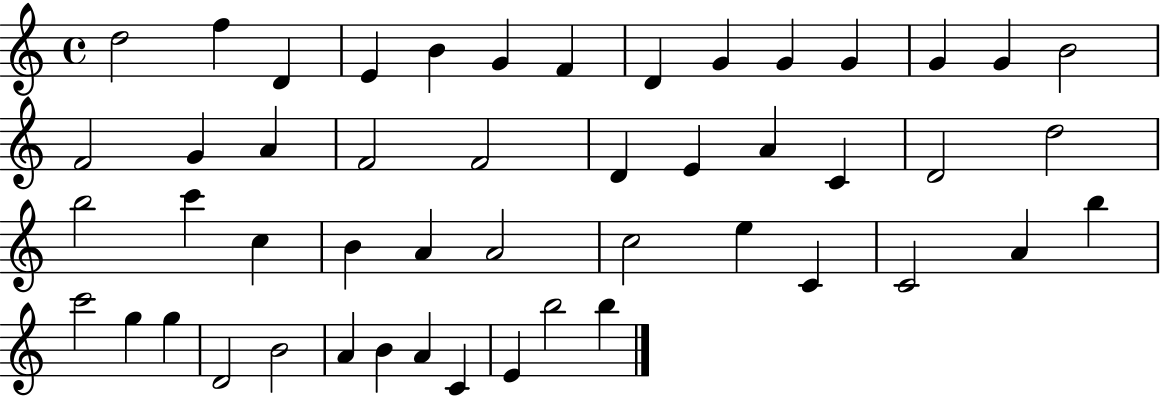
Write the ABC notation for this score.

X:1
T:
M:C
L:1/8
K:C
d4 f2 D2 | E2 B2 G2 F2 | D2 G2 G2 G2 | G2 G2 B4 |
F4 G2 A2 | F4 F4 | D2 E2 A2 C2 | D4 d4 |
b4 c'2 c2 | B2 A2 A4 | c4 e2 C2 | C4 A2 b2 |
c'4 g2 g2 | D4 B4 | A2 B2 A2 C2 | E2 b4 b2 |]